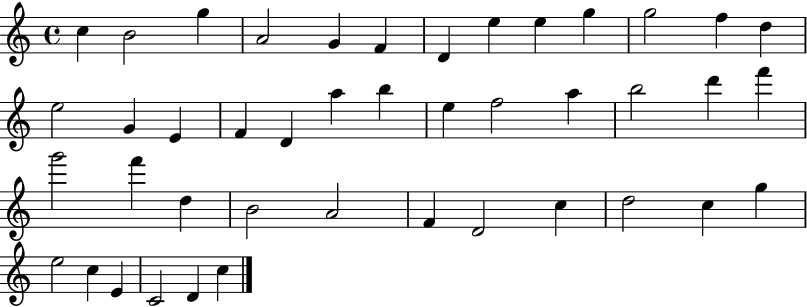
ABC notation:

X:1
T:
M:C
L:1/8
K:C
c2 B4 g2 | A4 G2 F2 | D2 e2 e2 g2 | g4 f2 d2 |
e4 G2 E2 | F2 D2 a2 b2 | e2 f4 a2 | b4 d'2 f'2 |
g'4 f'2 d2 | B4 A4 | F2 D4 c2 | d4 c2 g2 |
e4 c2 E2 | C4 D2 c2 |]